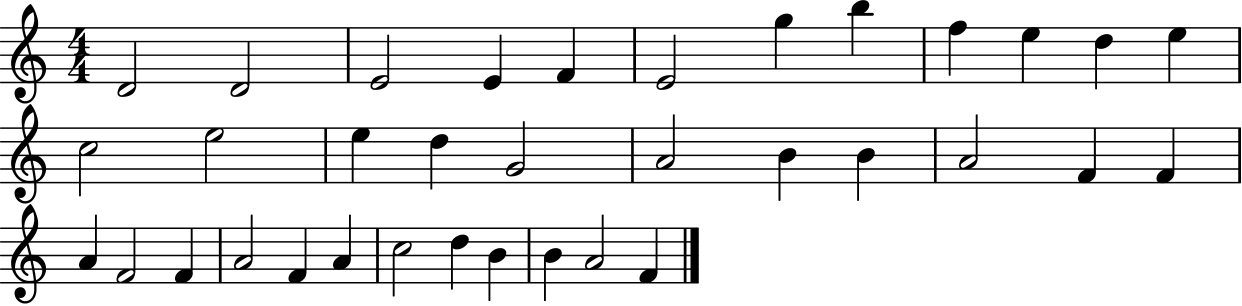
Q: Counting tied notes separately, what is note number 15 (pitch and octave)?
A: E5